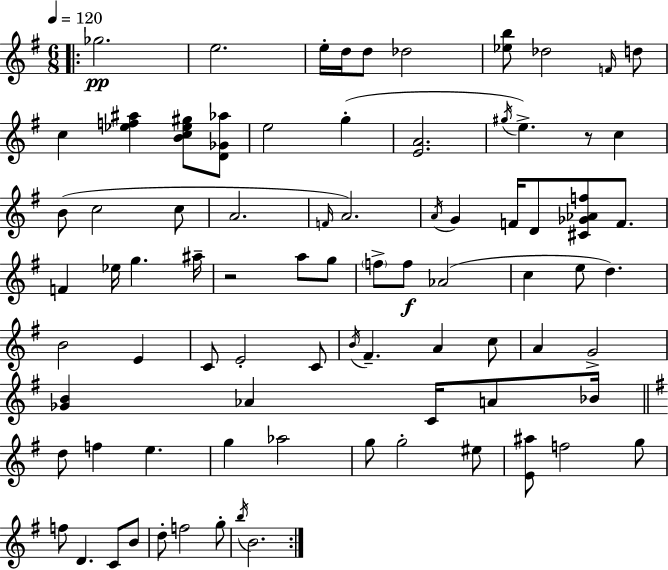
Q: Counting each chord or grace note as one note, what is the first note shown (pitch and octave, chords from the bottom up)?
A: Gb5